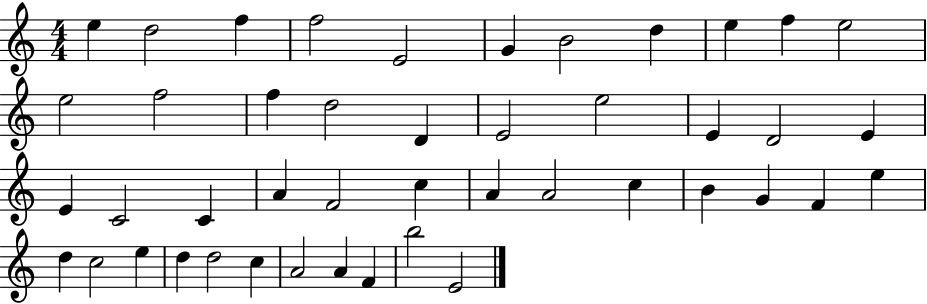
{
  \clef treble
  \numericTimeSignature
  \time 4/4
  \key c \major
  e''4 d''2 f''4 | f''2 e'2 | g'4 b'2 d''4 | e''4 f''4 e''2 | \break e''2 f''2 | f''4 d''2 d'4 | e'2 e''2 | e'4 d'2 e'4 | \break e'4 c'2 c'4 | a'4 f'2 c''4 | a'4 a'2 c''4 | b'4 g'4 f'4 e''4 | \break d''4 c''2 e''4 | d''4 d''2 c''4 | a'2 a'4 f'4 | b''2 e'2 | \break \bar "|."
}